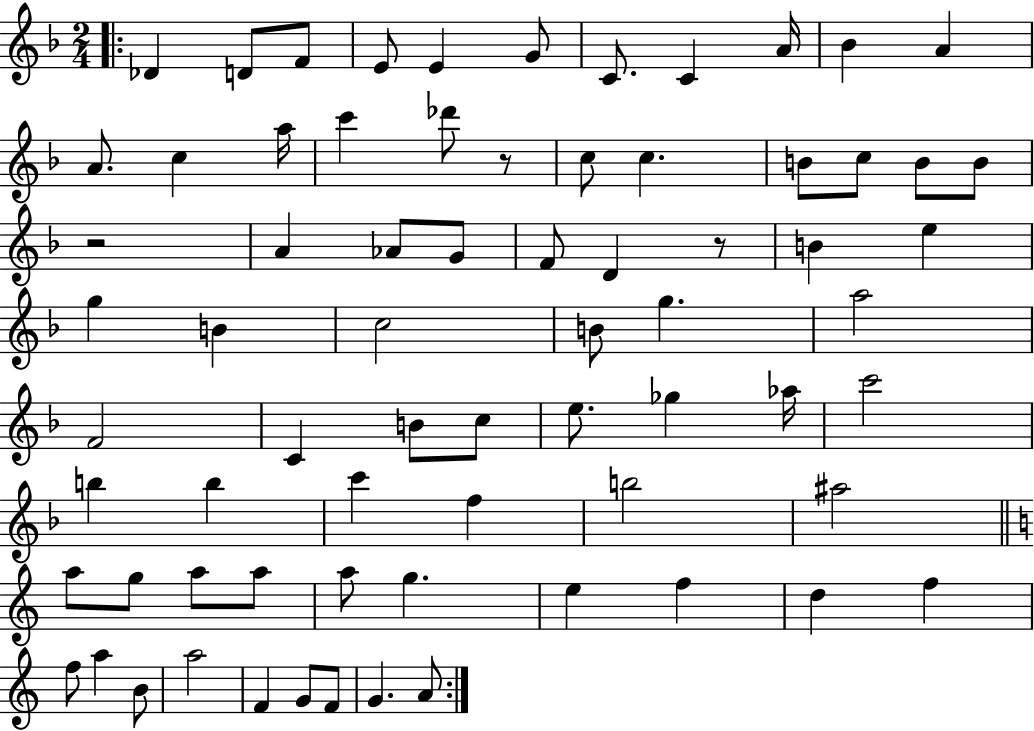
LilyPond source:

{
  \clef treble
  \numericTimeSignature
  \time 2/4
  \key f \major
  \repeat volta 2 { \bar ".|:" des'4 d'8 f'8 | e'8 e'4 g'8 | c'8. c'4 a'16 | bes'4 a'4 | \break a'8. c''4 a''16 | c'''4 des'''8 r8 | c''8 c''4. | b'8 c''8 b'8 b'8 | \break r2 | a'4 aes'8 g'8 | f'8 d'4 r8 | b'4 e''4 | \break g''4 b'4 | c''2 | b'8 g''4. | a''2 | \break f'2 | c'4 b'8 c''8 | e''8. ges''4 aes''16 | c'''2 | \break b''4 b''4 | c'''4 f''4 | b''2 | ais''2 | \break \bar "||" \break \key a \minor a''8 g''8 a''8 a''8 | a''8 g''4. | e''4 f''4 | d''4 f''4 | \break f''8 a''4 b'8 | a''2 | f'4 g'8 f'8 | g'4. a'8 | \break }
}